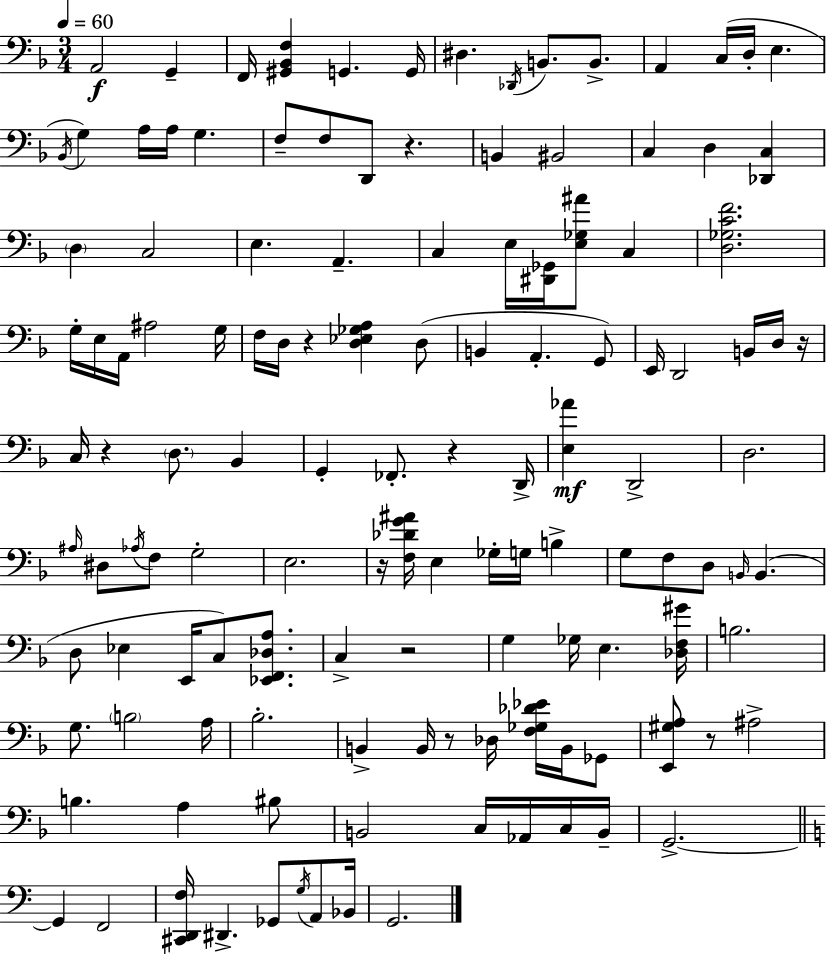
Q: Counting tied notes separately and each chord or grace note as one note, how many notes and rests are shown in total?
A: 128